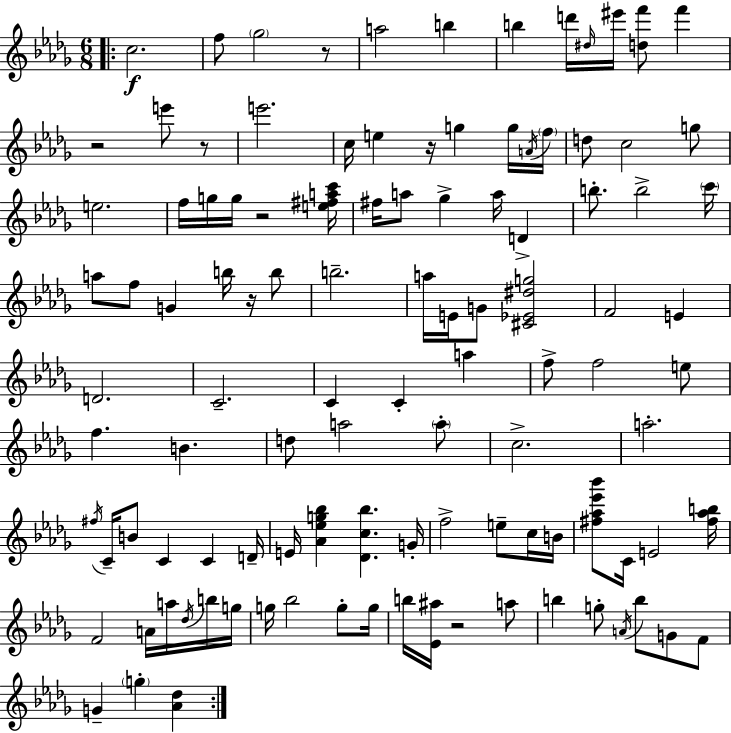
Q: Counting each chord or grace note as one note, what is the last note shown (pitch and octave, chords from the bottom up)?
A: [Ab4,Db5]